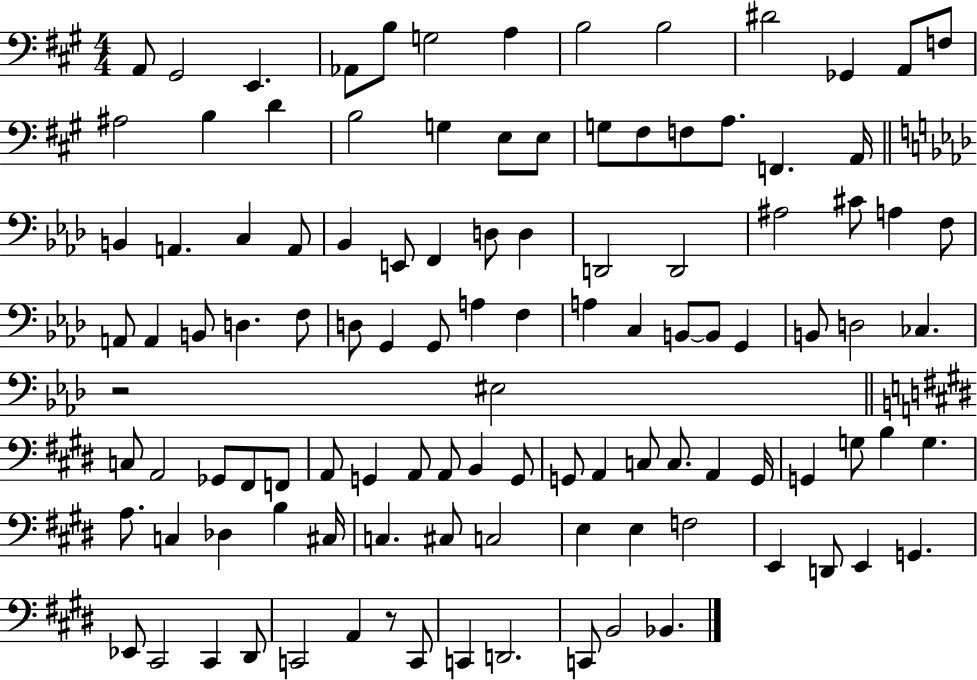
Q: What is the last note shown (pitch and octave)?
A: Bb2